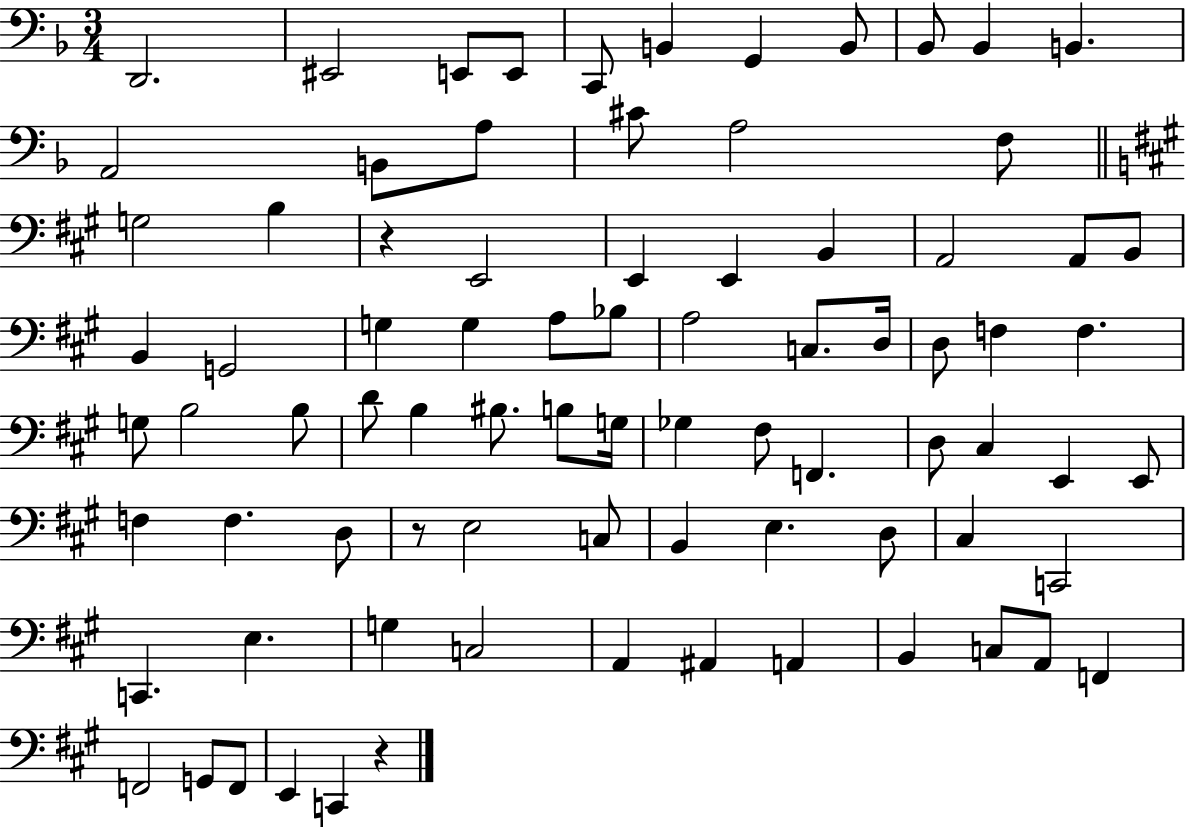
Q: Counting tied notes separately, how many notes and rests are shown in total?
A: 82